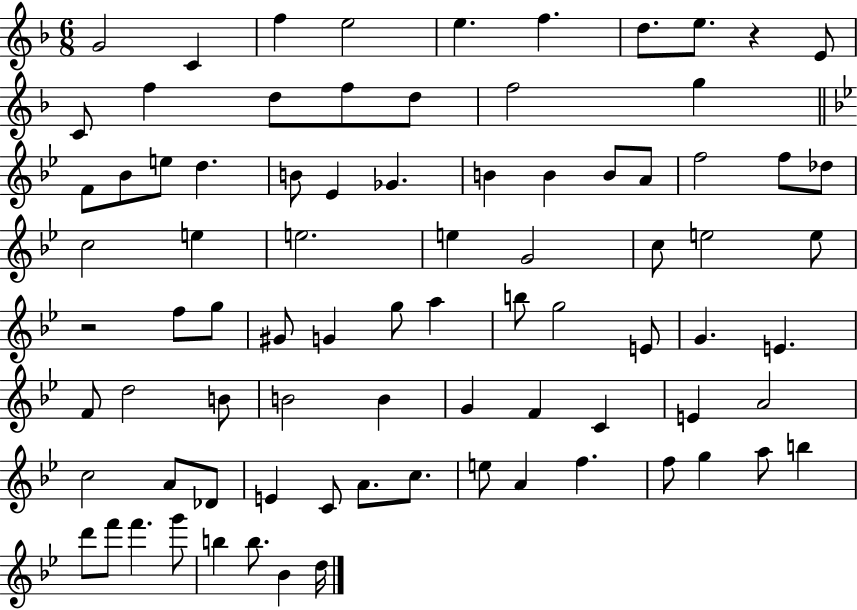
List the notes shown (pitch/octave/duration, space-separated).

G4/h C4/q F5/q E5/h E5/q. F5/q. D5/e. E5/e. R/q E4/e C4/e F5/q D5/e F5/e D5/e F5/h G5/q F4/e Bb4/e E5/e D5/q. B4/e Eb4/q Gb4/q. B4/q B4/q B4/e A4/e F5/h F5/e Db5/e C5/h E5/q E5/h. E5/q G4/h C5/e E5/h E5/e R/h F5/e G5/e G#4/e G4/q G5/e A5/q B5/e G5/h E4/e G4/q. E4/q. F4/e D5/h B4/e B4/h B4/q G4/q F4/q C4/q E4/q A4/h C5/h A4/e Db4/e E4/q C4/e A4/e. C5/e. E5/e A4/q F5/q. F5/e G5/q A5/e B5/q D6/e F6/e F6/q. G6/e B5/q B5/e. Bb4/q D5/s